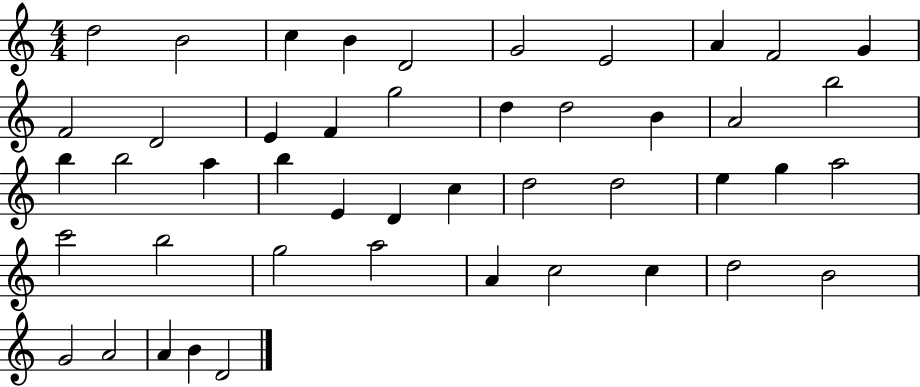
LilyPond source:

{
  \clef treble
  \numericTimeSignature
  \time 4/4
  \key c \major
  d''2 b'2 | c''4 b'4 d'2 | g'2 e'2 | a'4 f'2 g'4 | \break f'2 d'2 | e'4 f'4 g''2 | d''4 d''2 b'4 | a'2 b''2 | \break b''4 b''2 a''4 | b''4 e'4 d'4 c''4 | d''2 d''2 | e''4 g''4 a''2 | \break c'''2 b''2 | g''2 a''2 | a'4 c''2 c''4 | d''2 b'2 | \break g'2 a'2 | a'4 b'4 d'2 | \bar "|."
}